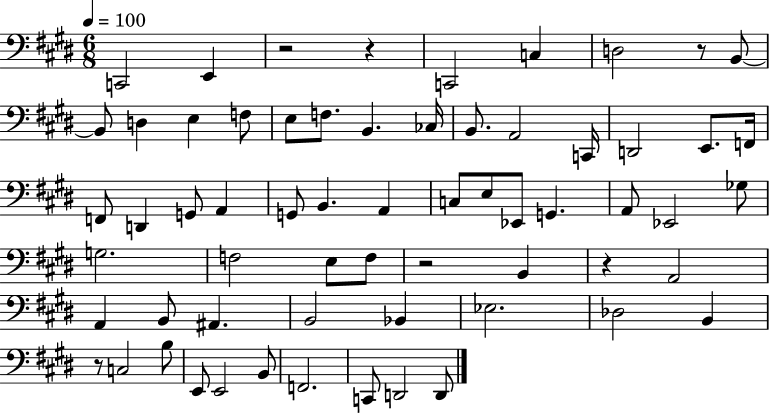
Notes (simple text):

C2/h E2/q R/h R/q C2/h C3/q D3/h R/e B2/e B2/e D3/q E3/q F3/e E3/e F3/e. B2/q. Cb3/s B2/e. A2/h C2/s D2/h E2/e. F2/s F2/e D2/q G2/e A2/q G2/e B2/q. A2/q C3/e E3/e Eb2/e G2/q. A2/e Eb2/h Gb3/e G3/h. F3/h E3/e F3/e R/h B2/q R/q A2/h A2/q B2/e A#2/q. B2/h Bb2/q Eb3/h. Db3/h B2/q R/e C3/h B3/e E2/e E2/h B2/e F2/h. C2/e D2/h D2/e